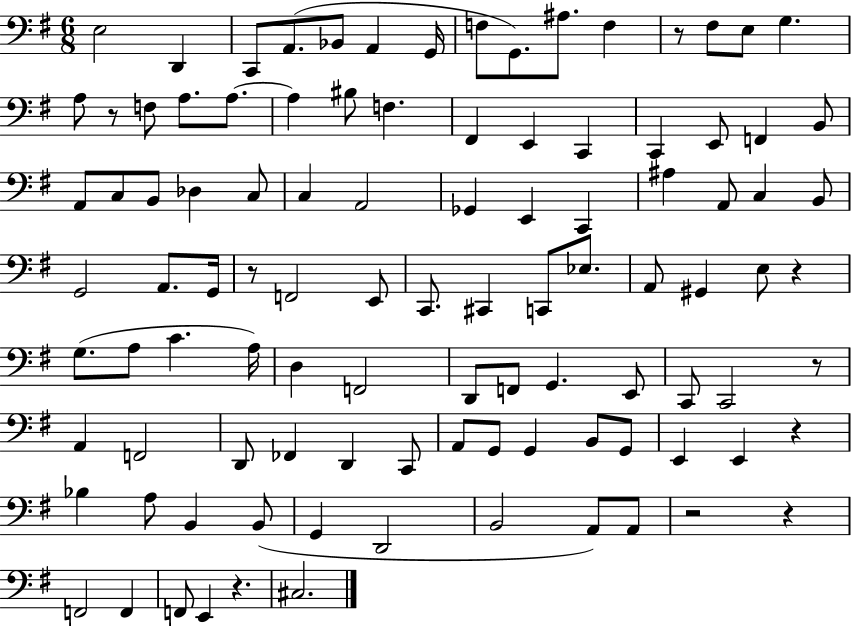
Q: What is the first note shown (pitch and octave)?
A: E3